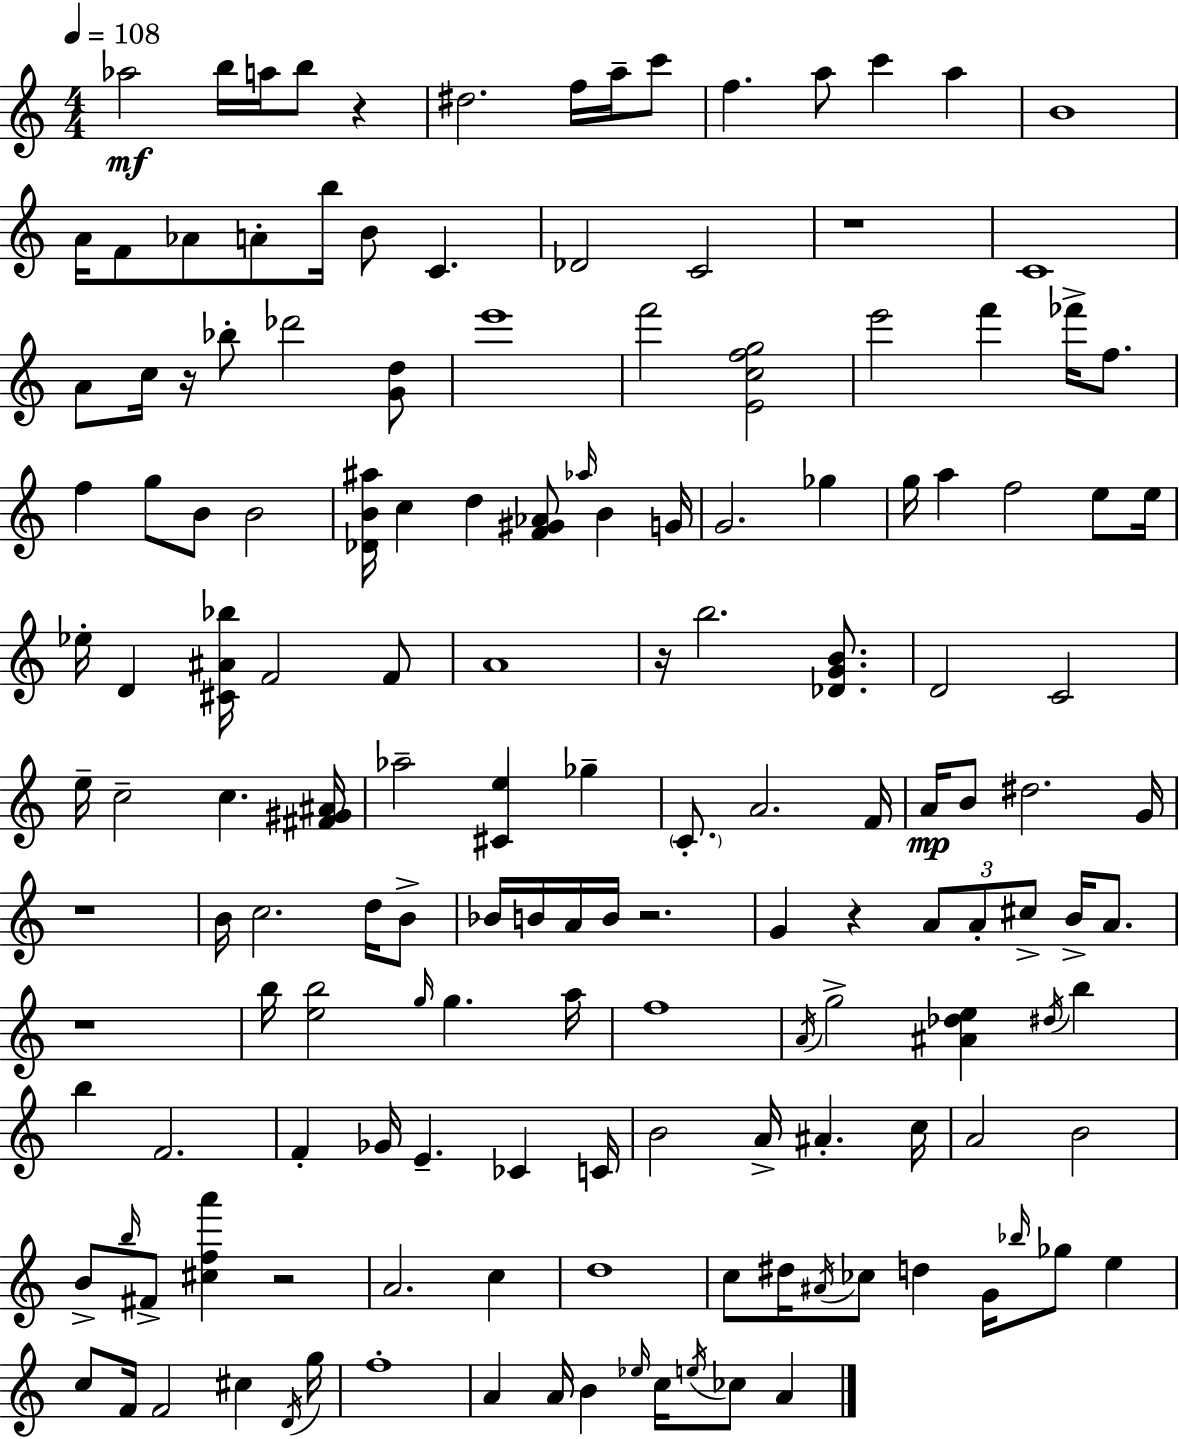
X:1
T:
M:4/4
L:1/8
Q:1/4=108
K:C
!mf!_a4 b/2 =a/2 b z2 | ^d6 f/2 !tenuto!a/2 c' | f3 a c'2 a2 | B8 |
A/2 F _A .=A b/2 B C3 | _D4 C4 | z8 | C8 |
A c/2 z/2 ._b _d'4 [G=d] | e'8 | f'4 [Ecfg]4 | e'4 f'2 !accent!_f'/2 =f3/2 |
f2 g B B4 | [_DB^a]/2 c2 =d2 [F^G_A] {_a/2} B2 =G/2 | G6 _g2 | g/2 a2 f4 e e/2 |
._e/2 D2 [^C^A_b]/2 F4 F | A8 | z/2 b6 [_DGB]3/2 | D4 C4 |
!tenuto!e/2 !tenuto!c4 c3 [^F^G^A]/2 | !tenuto!_a4 [^Ce]2 !tenuto!_g2 | .C3/2 A6 F/2 | !mp!A/2 B ^d6 G/2 |
z8 | B/2 c6 d/2 !accent!B | _B/2 =B/2 A/2 =B/2 z6 | G2 z2 (3A .A !accent!^c !accent!B/2 A3/2 |
z8 | b/2 [eb]4 {g/2} g3 a/2 | f8 | {/A/2} !accent!g4 [^A_de]2 {/^d/2} b2 |
b2 F6 | .F2 _G/2 !tenuto!E3 _C2 =C/2 | B4 !accent!A/2 .^A3 c/2 | A4 B4 |
!accent!B {b/2} !accent!^F [^c=fa']2 z4 | A6 c2 | d8 | c ^d/2 {/^A/2} _c =d2 G/2 {_b/2} _g e2 |
c F/2 F4 ^c2 {/D/2} g/2 | .f8 | A2 A/2 B2 {_e/2} c/2 {/=e/2} _c A2 |]